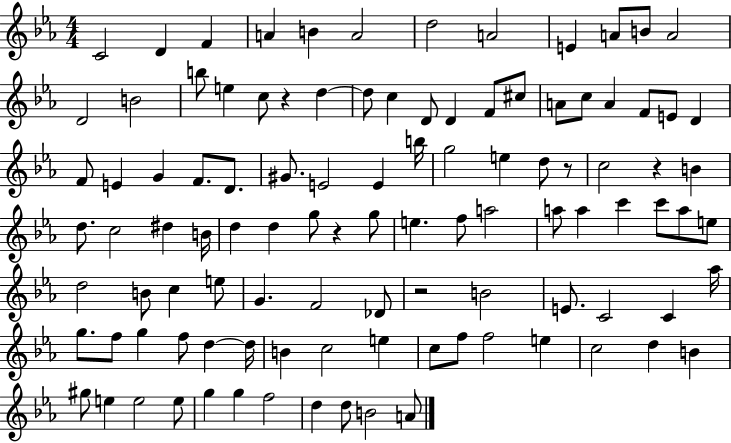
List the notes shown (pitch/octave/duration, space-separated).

C4/h D4/q F4/q A4/q B4/q A4/h D5/h A4/h E4/q A4/e B4/e A4/h D4/h B4/h B5/e E5/q C5/e R/q D5/q D5/e C5/q D4/e D4/q F4/e C#5/e A4/e C5/e A4/q F4/e E4/e D4/q F4/e E4/q G4/q F4/e. D4/e. G#4/e. E4/h E4/q B5/s G5/h E5/q D5/e R/e C5/h R/q B4/q D5/e. C5/h D#5/q B4/s D5/q D5/q G5/e R/q G5/e E5/q. F5/e A5/h A5/e A5/q C6/q C6/e A5/e E5/e D5/h B4/e C5/q E5/e G4/q. F4/h Db4/e R/h B4/h E4/e. C4/h C4/q Ab5/s G5/e. F5/e G5/q F5/e D5/q D5/s B4/q C5/h E5/q C5/e F5/e F5/h E5/q C5/h D5/q B4/q G#5/e E5/q E5/h E5/e G5/q G5/q F5/h D5/q D5/e B4/h A4/e